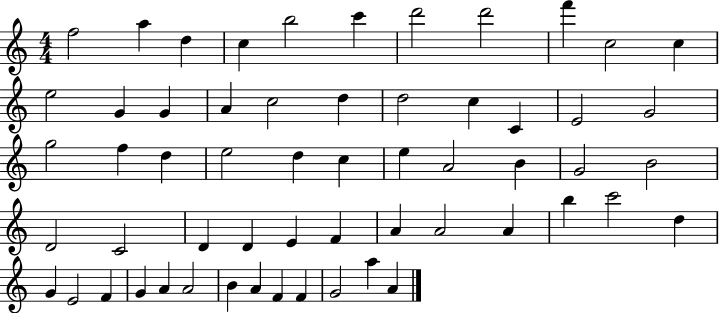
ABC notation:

X:1
T:
M:4/4
L:1/8
K:C
f4 a2 d2 | c2 b4 c'2 | d'4 d'4 | f'2 c4 c2 |
e4 G2 G2 | A2 c4 d2 | d4 c2 C2 | E4 G4 |
g4 f2 d2 | e4 d2 c2 | e2 A4 B2 | G4 B4 |
D4 C4 | D2 D2 E2 F2 | A2 A4 A2 | b2 c'4 d2 |
G2 E4 F2 | G2 A2 A4 | B2 A2 F2 F2 | G4 a2 A2 |]